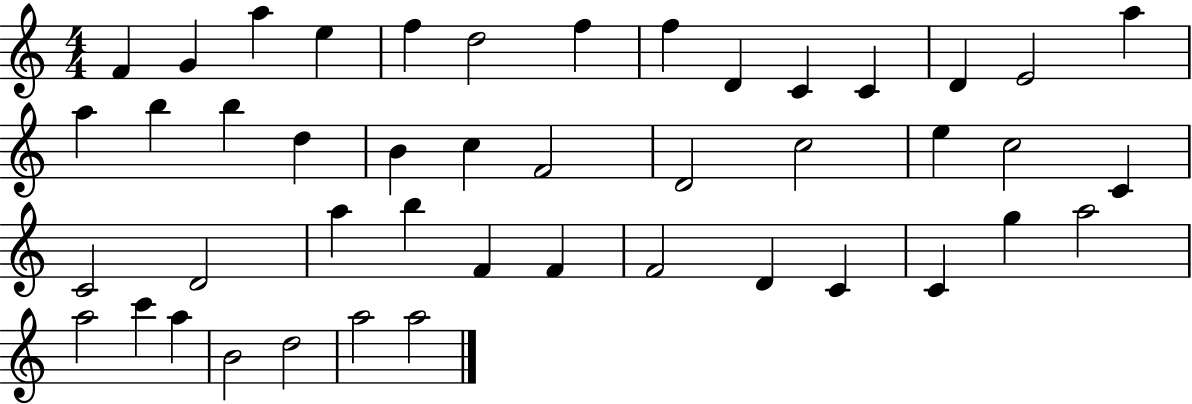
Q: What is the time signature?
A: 4/4